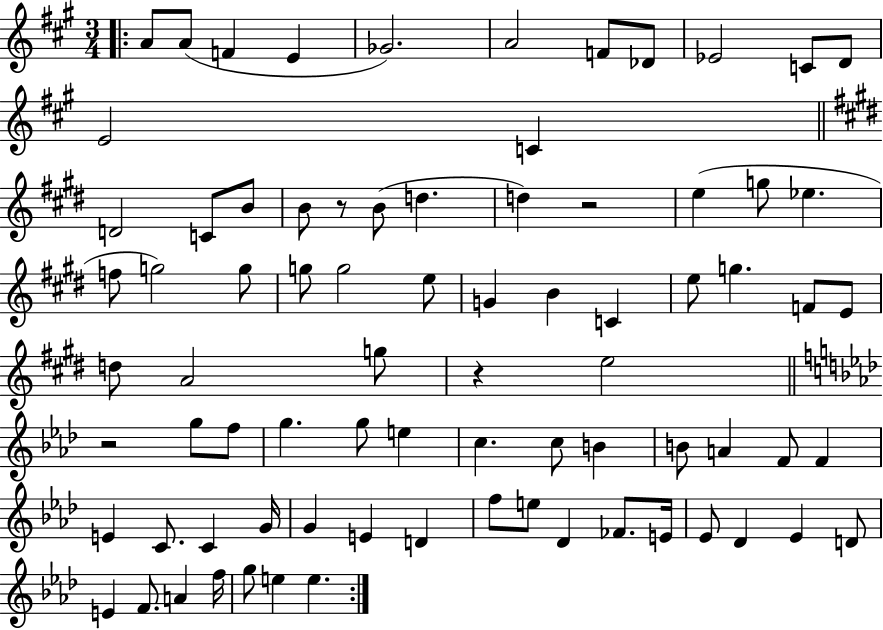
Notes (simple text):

A4/e A4/e F4/q E4/q Gb4/h. A4/h F4/e Db4/e Eb4/h C4/e D4/e E4/h C4/q D4/h C4/e B4/e B4/e R/e B4/e D5/q. D5/q R/h E5/q G5/e Eb5/q. F5/e G5/h G5/e G5/e G5/h E5/e G4/q B4/q C4/q E5/e G5/q. F4/e E4/e D5/e A4/h G5/e R/q E5/h R/h G5/e F5/e G5/q. G5/e E5/q C5/q. C5/e B4/q B4/e A4/q F4/e F4/q E4/q C4/e. C4/q G4/s G4/q E4/q D4/q F5/e E5/e Db4/q Fb4/e. E4/s Eb4/e Db4/q Eb4/q D4/e E4/q F4/e. A4/q F5/s G5/e E5/q E5/q.